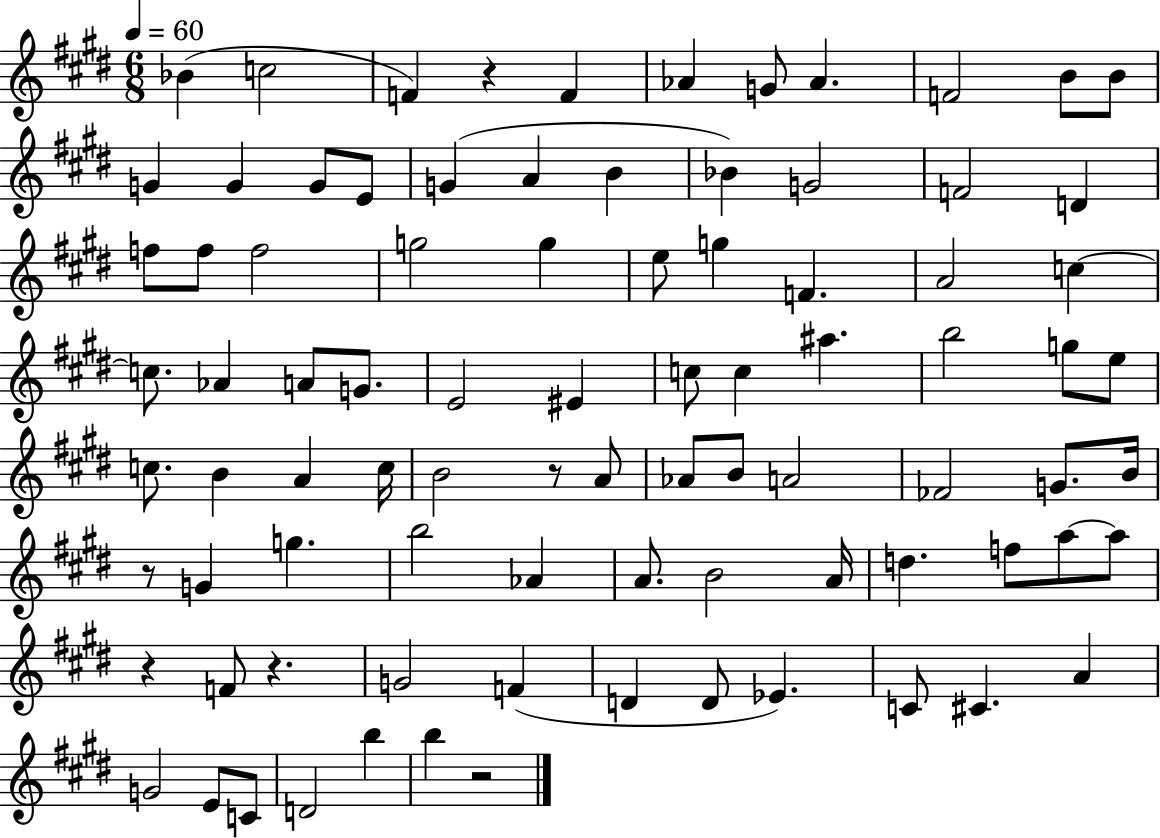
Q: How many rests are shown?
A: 6